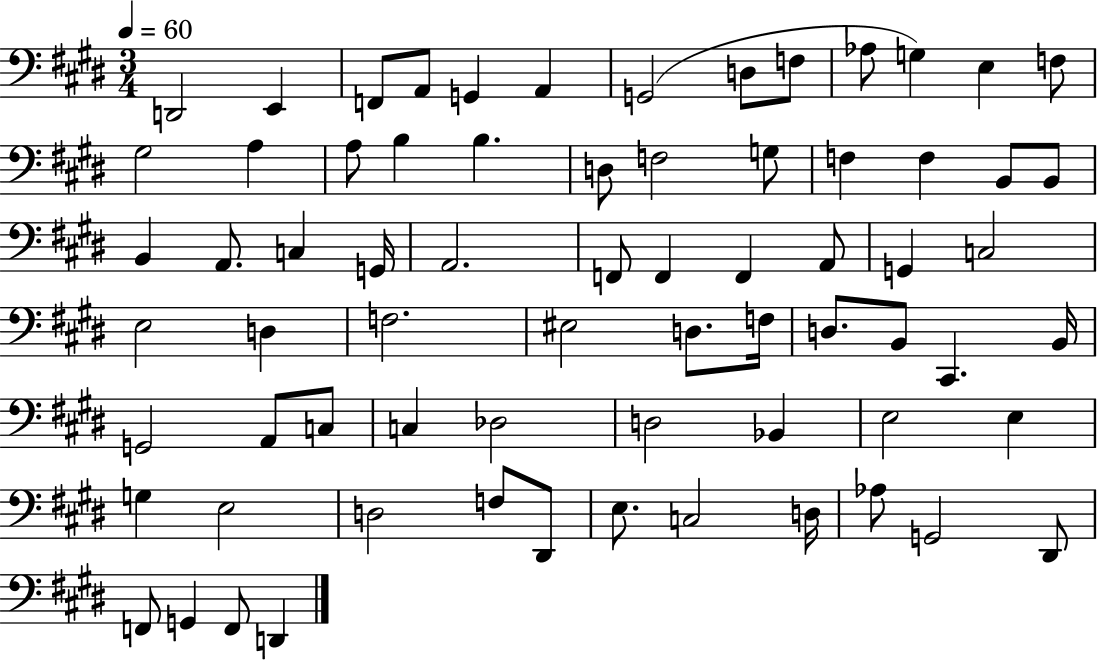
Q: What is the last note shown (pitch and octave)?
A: D2